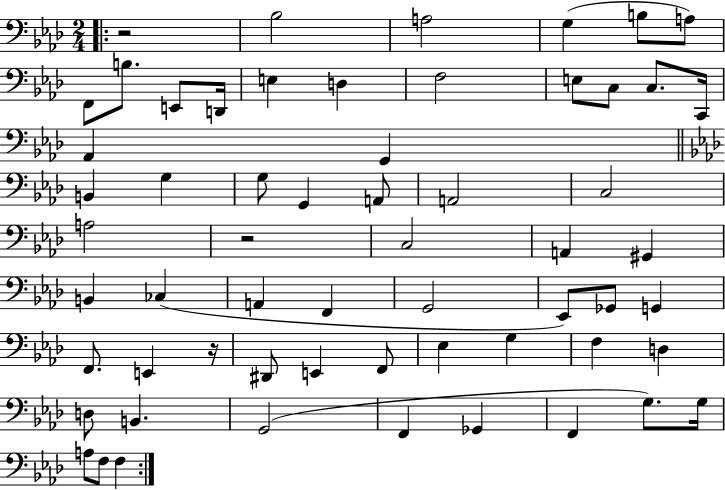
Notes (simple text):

R/h Bb3/h A3/h G3/q B3/e A3/e F2/e B3/e. E2/e D2/s E3/q D3/q F3/h E3/e C3/e C3/e. C2/s Ab2/q G2/q B2/q G3/q G3/e G2/q A2/e A2/h C3/h A3/h R/h C3/h A2/q G#2/q B2/q Cb3/q A2/q F2/q G2/h Eb2/e Gb2/e G2/q F2/e. E2/q R/s D#2/e E2/q F2/e Eb3/q G3/q F3/q D3/q D3/e B2/q. G2/h F2/q Gb2/q F2/q G3/e. G3/s A3/e F3/e F3/q